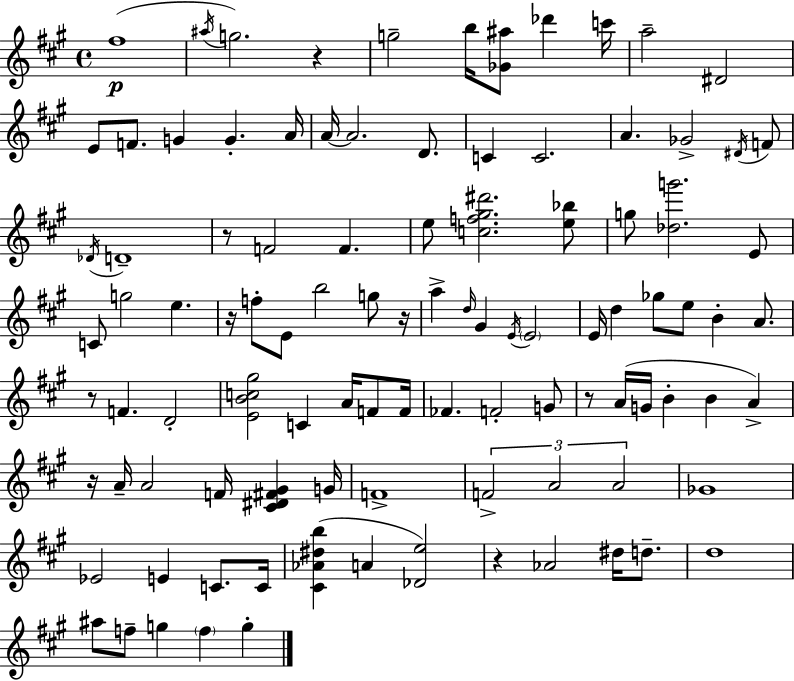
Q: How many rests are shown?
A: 8